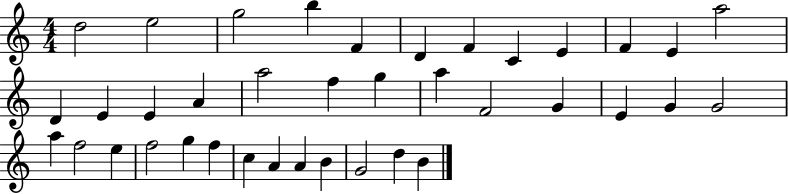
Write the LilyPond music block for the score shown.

{
  \clef treble
  \numericTimeSignature
  \time 4/4
  \key c \major
  d''2 e''2 | g''2 b''4 f'4 | d'4 f'4 c'4 e'4 | f'4 e'4 a''2 | \break d'4 e'4 e'4 a'4 | a''2 f''4 g''4 | a''4 f'2 g'4 | e'4 g'4 g'2 | \break a''4 f''2 e''4 | f''2 g''4 f''4 | c''4 a'4 a'4 b'4 | g'2 d''4 b'4 | \break \bar "|."
}